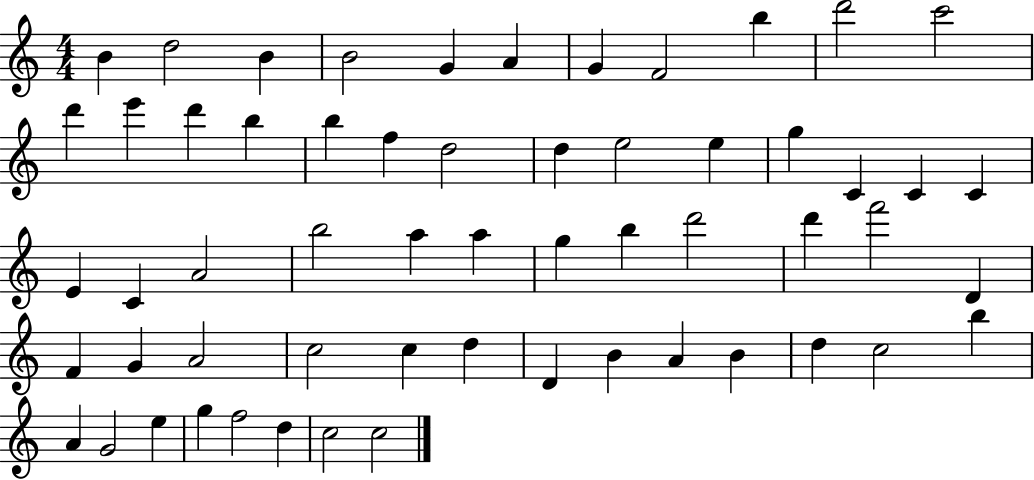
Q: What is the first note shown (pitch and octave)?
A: B4